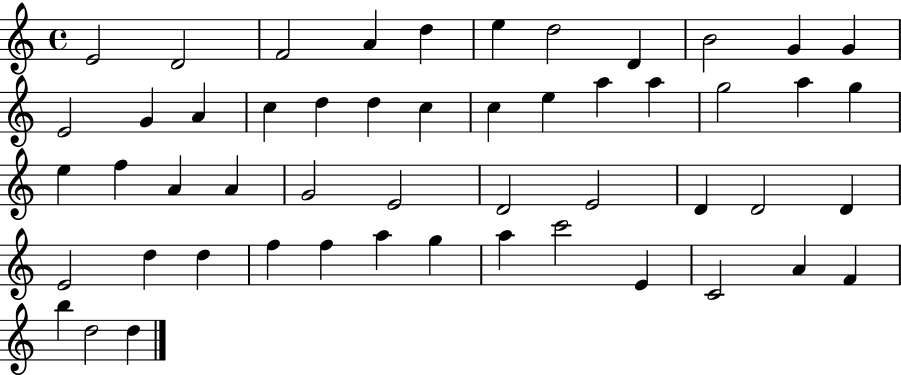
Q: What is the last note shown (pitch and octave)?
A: D5